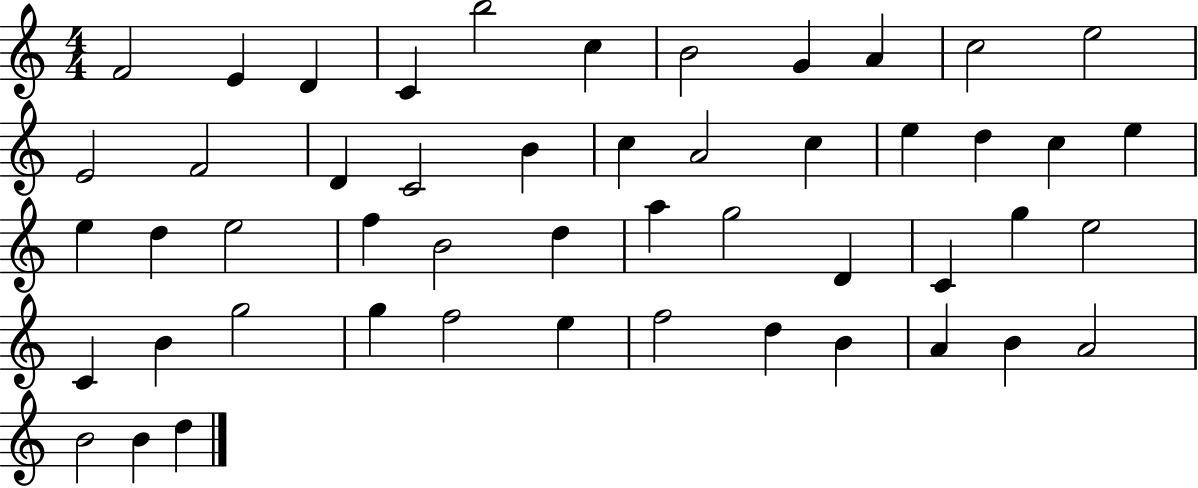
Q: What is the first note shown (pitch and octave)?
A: F4